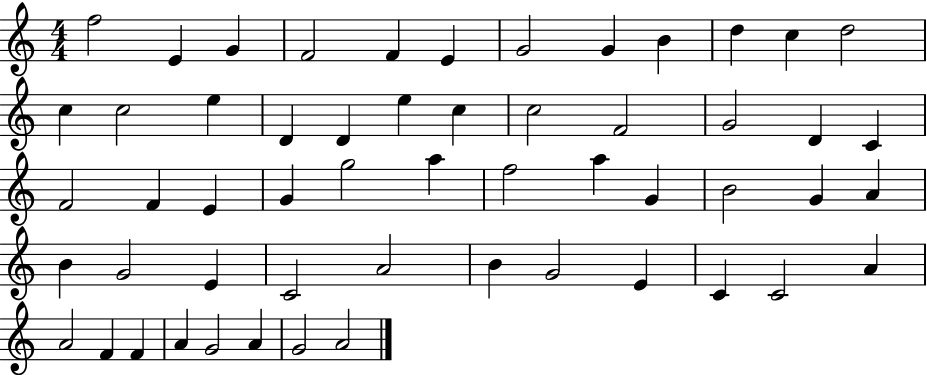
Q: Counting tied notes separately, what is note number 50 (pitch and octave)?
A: F4